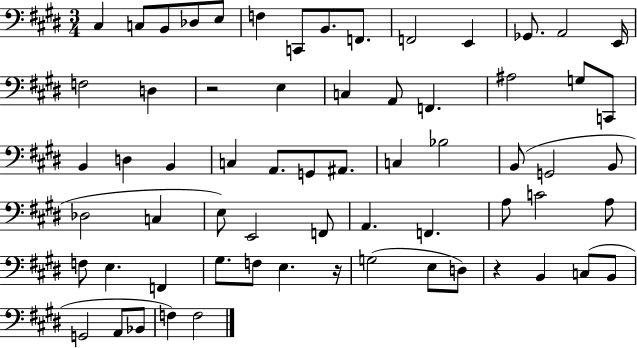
C#3/q C3/e B2/e Db3/e E3/e F3/q C2/e B2/e. F2/e. F2/h E2/q Gb2/e. A2/h E2/s F3/h D3/q R/h E3/q C3/q A2/e F2/q. A#3/h G3/e C2/e B2/q D3/q B2/q C3/q A2/e. G2/e A#2/e. C3/q Bb3/h B2/e G2/h B2/e Db3/h C3/q E3/e E2/h F2/e A2/q. F2/q. A3/e C4/h A3/e F3/e E3/q. F2/q G#3/e. F3/e E3/q. R/s G3/h E3/e D3/e R/q B2/q C3/e B2/e G2/h A2/e Bb2/e F3/q F3/h